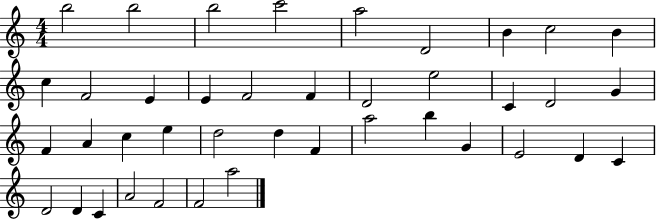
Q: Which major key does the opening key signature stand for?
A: C major